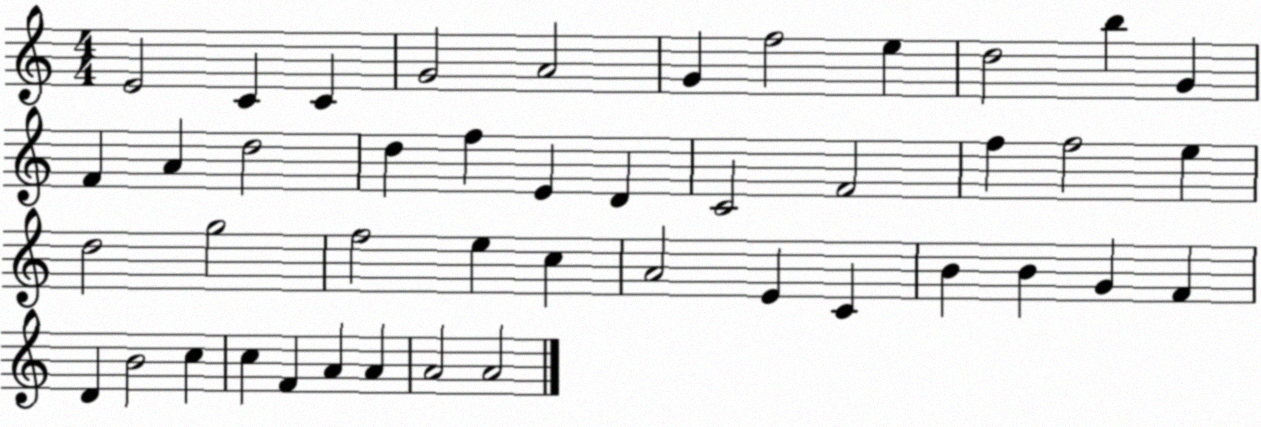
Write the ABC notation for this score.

X:1
T:
M:4/4
L:1/8
K:C
E4 C2 C2 | G4 A4 | G2 f4 e2 | d4 b2 G2 |
F2 A2 d4 | d2 f2 E2 D2 | C4 F4 | f2 f4 e2 |
d4 g4 | f4 e2 c2 | A4 E2 C2 | B2 B2 G2 F2 |
D2 B4 c2 | c2 F2 A2 A2 | A4 A4 |]